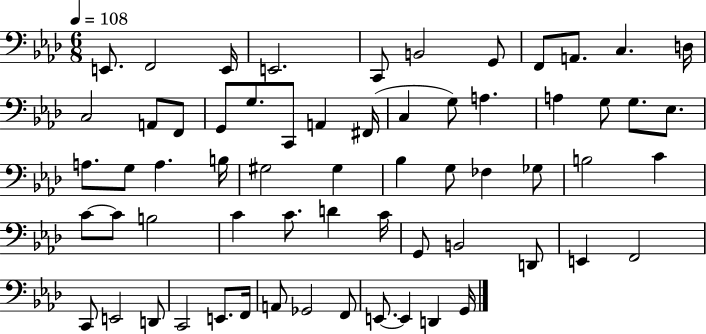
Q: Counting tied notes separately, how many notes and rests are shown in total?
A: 63